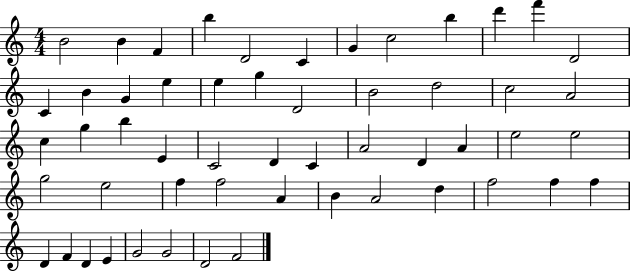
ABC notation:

X:1
T:
M:4/4
L:1/8
K:C
B4 B2 F2 | b2 D4 C2 | G2 c4 b2 | d'2 f'2 D4 |
C2 B2 G2 e2 | e2 g2 D4 | B4 d4 | c4 A4 |
c2 g2 b2 E2 | C4 D2 C2 | A4 D2 A2 | e4 e4 |
g4 e4 | f2 f4 A2 | B2 A4 d2 | f4 f2 f2 |
D2 F2 D2 E2 | G4 G4 | D4 F4 |]